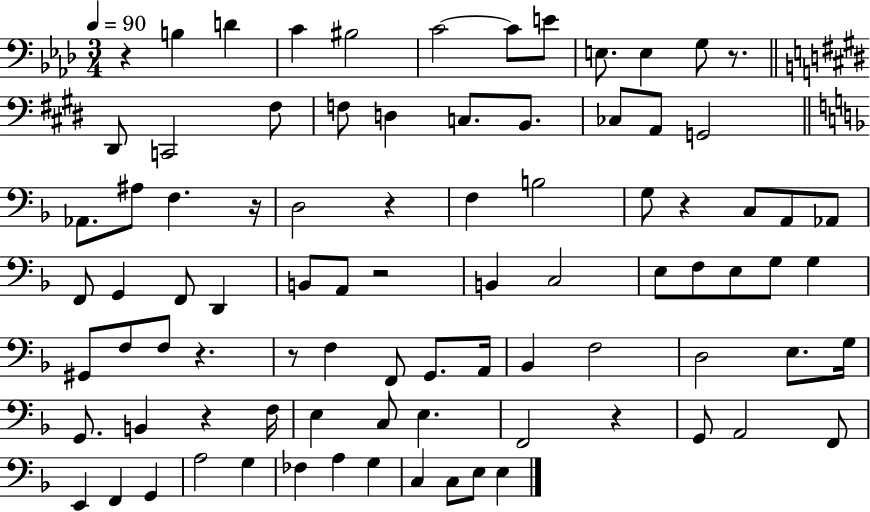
{
  \clef bass
  \numericTimeSignature
  \time 3/4
  \key aes \major
  \tempo 4 = 90
  r4 b4 d'4 | c'4 bis2 | c'2~ c'8 e'8 | e8. e4 g8 r8. | \break \bar "||" \break \key e \major dis,8 c,2 fis8 | f8 d4 c8. b,8. | ces8 a,8 g,2 | \bar "||" \break \key f \major aes,8. ais8 f4. r16 | d2 r4 | f4 b2 | g8 r4 c8 a,8 aes,8 | \break f,8 g,4 f,8 d,4 | b,8 a,8 r2 | b,4 c2 | e8 f8 e8 g8 g4 | \break gis,8 f8 f8 r4. | r8 f4 f,8 g,8. a,16 | bes,4 f2 | d2 e8. g16 | \break g,8. b,4 r4 f16 | e4 c8 e4. | f,2 r4 | g,8 a,2 f,8 | \break e,4 f,4 g,4 | a2 g4 | fes4 a4 g4 | c4 c8 e8 e4 | \break \bar "|."
}